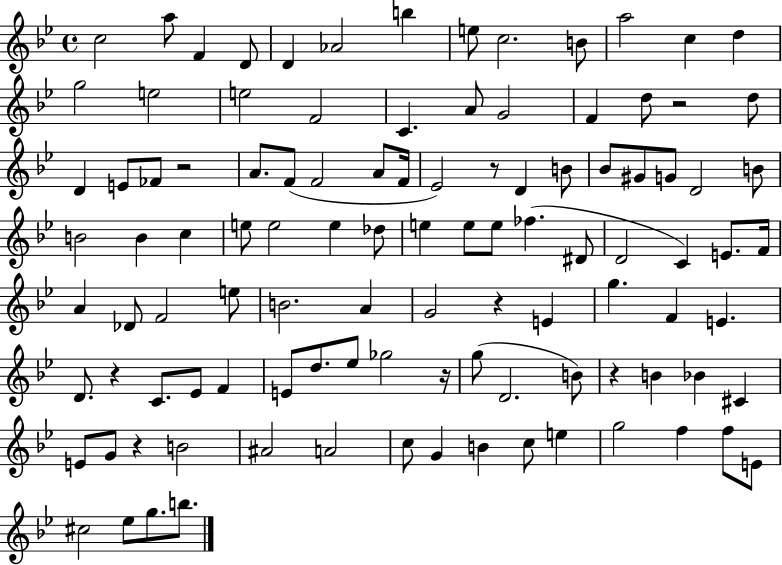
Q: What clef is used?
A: treble